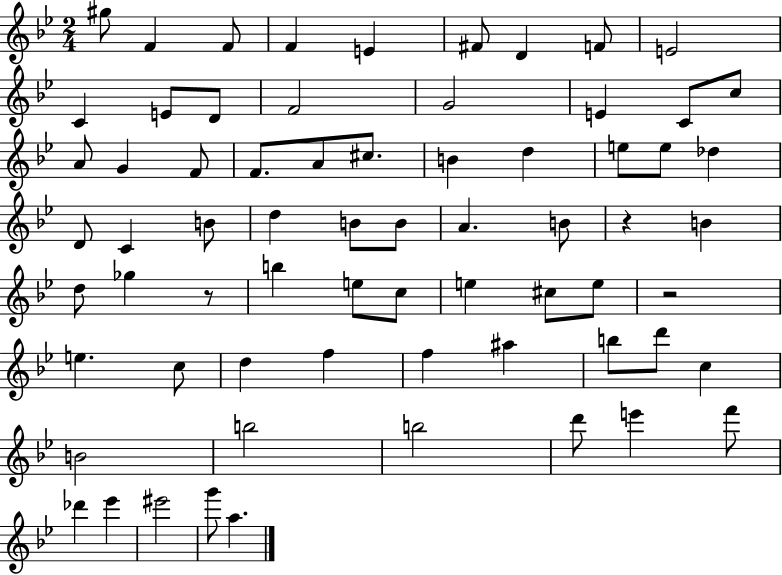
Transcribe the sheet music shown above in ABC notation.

X:1
T:
M:2/4
L:1/8
K:Bb
^g F2 F | F2 =E2 | ^F D2 =F | =E4 |
C2 =E D | F4 | G4 | =E2 C c |
A G2 F | F3/2 A ^c3/2 | =B2 d2 | =e =e _d2 |
D C2 =B | d2 =B =B | A3 =B | z2 =B2 |
d _g2 z | =b2 =e c | =e2 ^c =e | z4 |
=e3 c | d2 f2 | f2 ^a2 | =b d' c2 |
=B4 | =b4 | =b4 | d' =e'2 f' |
_d'2 e'2 | ^e'4 | g' a3 |]